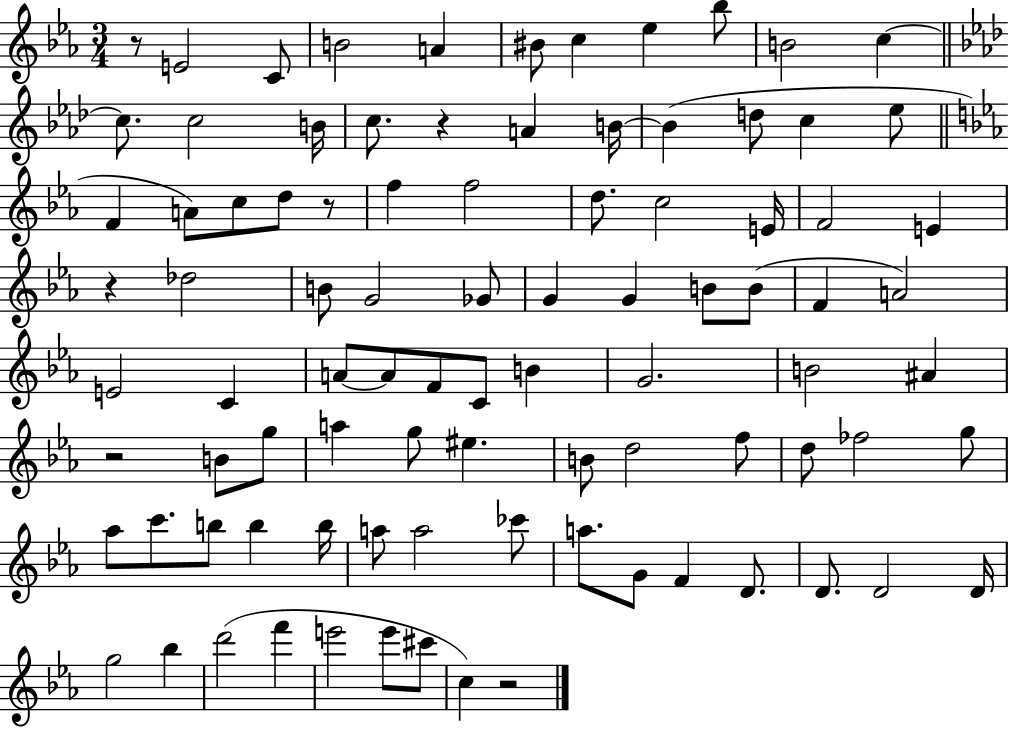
X:1
T:
M:3/4
L:1/8
K:Eb
z =E4 C | =B4 =A2 | ^B c2 e2 _b | =B4 c2- ||
K:Ab
c3/2 c4 =B/2 | c3/2 z2 =A2 =B/2- | (=B2 =d c2 e ||
K:Cm
F2 =A) c d z | f2 f4 | d3/2 c4 =E/2 | F4 =E2 |
z2 _d4 | =B G4 _G | G2 G2 =B (=B | F2 =A4) |
=E4 C2 | =A- =A F C =B2 | G6 | =B4 ^A2 |
z4 =B g | =a2 g ^e3 | =B d4 f | d _f4 g |
a c'3/2 =b =b2 =b/2 | =a =a4 _c' | =a3/2 G F2 D3/2 | D3/2 D4 D/2 |
g4 b2 | (d'4 f'2 | =e'4 =e' ^c' | c2) z4 |]